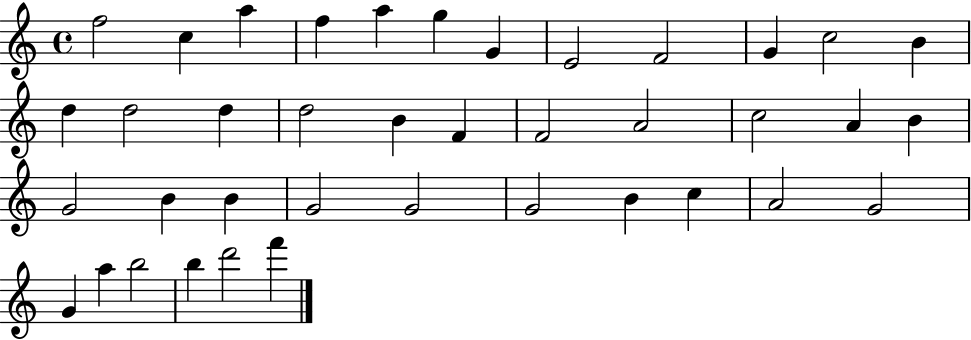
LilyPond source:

{
  \clef treble
  \time 4/4
  \defaultTimeSignature
  \key c \major
  f''2 c''4 a''4 | f''4 a''4 g''4 g'4 | e'2 f'2 | g'4 c''2 b'4 | \break d''4 d''2 d''4 | d''2 b'4 f'4 | f'2 a'2 | c''2 a'4 b'4 | \break g'2 b'4 b'4 | g'2 g'2 | g'2 b'4 c''4 | a'2 g'2 | \break g'4 a''4 b''2 | b''4 d'''2 f'''4 | \bar "|."
}